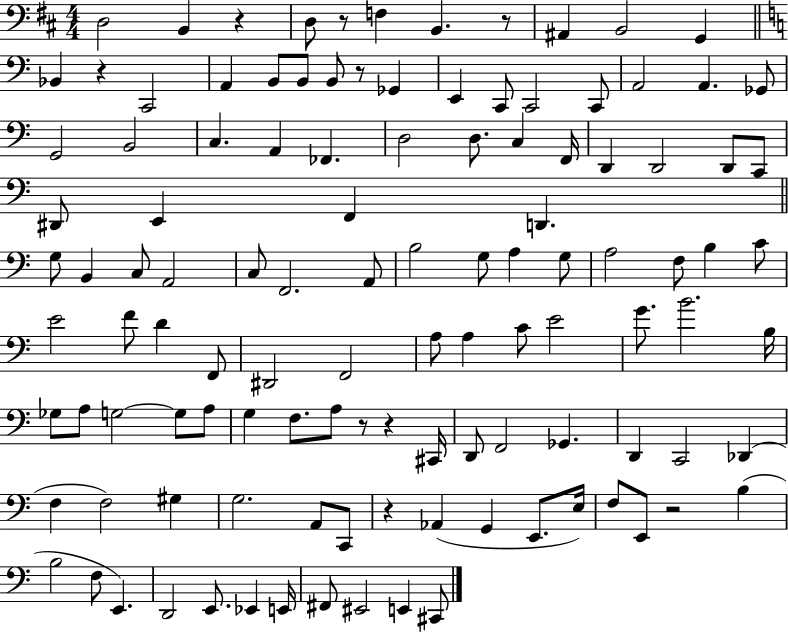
D3/h B2/q R/q D3/e R/e F3/q B2/q. R/e A#2/q B2/h G2/q Bb2/q R/q C2/h A2/q B2/e B2/e B2/e R/e Gb2/q E2/q C2/e C2/h C2/e A2/h A2/q. Gb2/e G2/h B2/h C3/q. A2/q Fb2/q. D3/h D3/e. C3/q F2/s D2/q D2/h D2/e C2/e D#2/e E2/q F2/q D2/q. G3/e B2/q C3/e A2/h C3/e F2/h. A2/e B3/h G3/e A3/q G3/e A3/h F3/e B3/q C4/e E4/h F4/e D4/q F2/e D#2/h F2/h A3/e A3/q C4/e E4/h G4/e. B4/h. B3/s Gb3/e A3/e G3/h G3/e A3/e G3/q F3/e. A3/e R/e R/q C#2/s D2/e F2/h Gb2/q. D2/q C2/h Db2/q F3/q F3/h G#3/q G3/h. A2/e C2/e R/q Ab2/q G2/q E2/e. E3/s F3/e E2/e R/h B3/q B3/h F3/e E2/q. D2/h E2/e. Eb2/q E2/s F#2/e E#2/h E2/q C#2/e